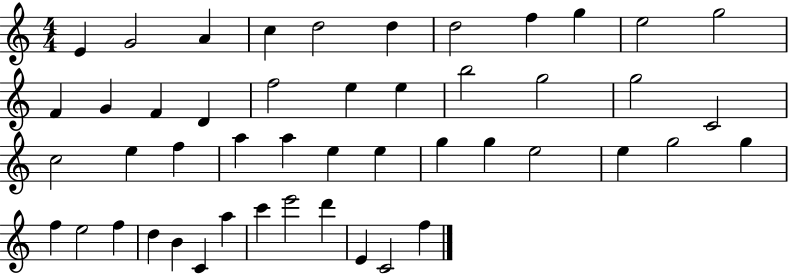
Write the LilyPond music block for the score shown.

{
  \clef treble
  \numericTimeSignature
  \time 4/4
  \key c \major
  e'4 g'2 a'4 | c''4 d''2 d''4 | d''2 f''4 g''4 | e''2 g''2 | \break f'4 g'4 f'4 d'4 | f''2 e''4 e''4 | b''2 g''2 | g''2 c'2 | \break c''2 e''4 f''4 | a''4 a''4 e''4 e''4 | g''4 g''4 e''2 | e''4 g''2 g''4 | \break f''4 e''2 f''4 | d''4 b'4 c'4 a''4 | c'''4 e'''2 d'''4 | e'4 c'2 f''4 | \break \bar "|."
}